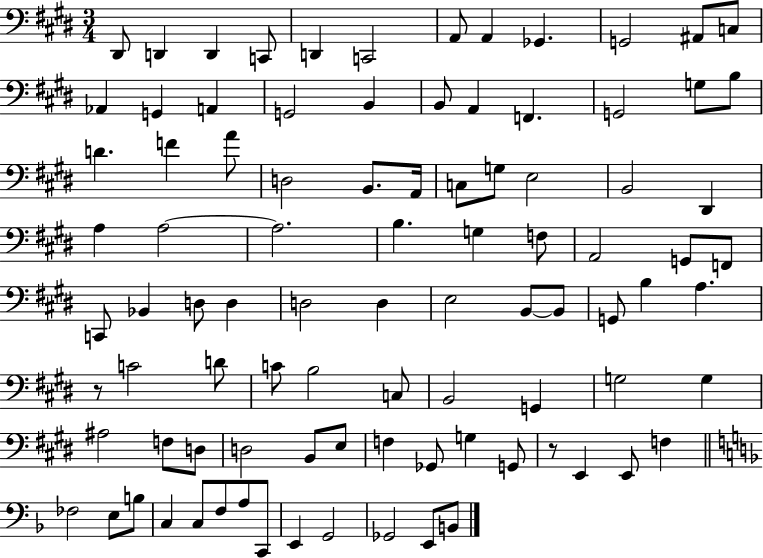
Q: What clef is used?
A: bass